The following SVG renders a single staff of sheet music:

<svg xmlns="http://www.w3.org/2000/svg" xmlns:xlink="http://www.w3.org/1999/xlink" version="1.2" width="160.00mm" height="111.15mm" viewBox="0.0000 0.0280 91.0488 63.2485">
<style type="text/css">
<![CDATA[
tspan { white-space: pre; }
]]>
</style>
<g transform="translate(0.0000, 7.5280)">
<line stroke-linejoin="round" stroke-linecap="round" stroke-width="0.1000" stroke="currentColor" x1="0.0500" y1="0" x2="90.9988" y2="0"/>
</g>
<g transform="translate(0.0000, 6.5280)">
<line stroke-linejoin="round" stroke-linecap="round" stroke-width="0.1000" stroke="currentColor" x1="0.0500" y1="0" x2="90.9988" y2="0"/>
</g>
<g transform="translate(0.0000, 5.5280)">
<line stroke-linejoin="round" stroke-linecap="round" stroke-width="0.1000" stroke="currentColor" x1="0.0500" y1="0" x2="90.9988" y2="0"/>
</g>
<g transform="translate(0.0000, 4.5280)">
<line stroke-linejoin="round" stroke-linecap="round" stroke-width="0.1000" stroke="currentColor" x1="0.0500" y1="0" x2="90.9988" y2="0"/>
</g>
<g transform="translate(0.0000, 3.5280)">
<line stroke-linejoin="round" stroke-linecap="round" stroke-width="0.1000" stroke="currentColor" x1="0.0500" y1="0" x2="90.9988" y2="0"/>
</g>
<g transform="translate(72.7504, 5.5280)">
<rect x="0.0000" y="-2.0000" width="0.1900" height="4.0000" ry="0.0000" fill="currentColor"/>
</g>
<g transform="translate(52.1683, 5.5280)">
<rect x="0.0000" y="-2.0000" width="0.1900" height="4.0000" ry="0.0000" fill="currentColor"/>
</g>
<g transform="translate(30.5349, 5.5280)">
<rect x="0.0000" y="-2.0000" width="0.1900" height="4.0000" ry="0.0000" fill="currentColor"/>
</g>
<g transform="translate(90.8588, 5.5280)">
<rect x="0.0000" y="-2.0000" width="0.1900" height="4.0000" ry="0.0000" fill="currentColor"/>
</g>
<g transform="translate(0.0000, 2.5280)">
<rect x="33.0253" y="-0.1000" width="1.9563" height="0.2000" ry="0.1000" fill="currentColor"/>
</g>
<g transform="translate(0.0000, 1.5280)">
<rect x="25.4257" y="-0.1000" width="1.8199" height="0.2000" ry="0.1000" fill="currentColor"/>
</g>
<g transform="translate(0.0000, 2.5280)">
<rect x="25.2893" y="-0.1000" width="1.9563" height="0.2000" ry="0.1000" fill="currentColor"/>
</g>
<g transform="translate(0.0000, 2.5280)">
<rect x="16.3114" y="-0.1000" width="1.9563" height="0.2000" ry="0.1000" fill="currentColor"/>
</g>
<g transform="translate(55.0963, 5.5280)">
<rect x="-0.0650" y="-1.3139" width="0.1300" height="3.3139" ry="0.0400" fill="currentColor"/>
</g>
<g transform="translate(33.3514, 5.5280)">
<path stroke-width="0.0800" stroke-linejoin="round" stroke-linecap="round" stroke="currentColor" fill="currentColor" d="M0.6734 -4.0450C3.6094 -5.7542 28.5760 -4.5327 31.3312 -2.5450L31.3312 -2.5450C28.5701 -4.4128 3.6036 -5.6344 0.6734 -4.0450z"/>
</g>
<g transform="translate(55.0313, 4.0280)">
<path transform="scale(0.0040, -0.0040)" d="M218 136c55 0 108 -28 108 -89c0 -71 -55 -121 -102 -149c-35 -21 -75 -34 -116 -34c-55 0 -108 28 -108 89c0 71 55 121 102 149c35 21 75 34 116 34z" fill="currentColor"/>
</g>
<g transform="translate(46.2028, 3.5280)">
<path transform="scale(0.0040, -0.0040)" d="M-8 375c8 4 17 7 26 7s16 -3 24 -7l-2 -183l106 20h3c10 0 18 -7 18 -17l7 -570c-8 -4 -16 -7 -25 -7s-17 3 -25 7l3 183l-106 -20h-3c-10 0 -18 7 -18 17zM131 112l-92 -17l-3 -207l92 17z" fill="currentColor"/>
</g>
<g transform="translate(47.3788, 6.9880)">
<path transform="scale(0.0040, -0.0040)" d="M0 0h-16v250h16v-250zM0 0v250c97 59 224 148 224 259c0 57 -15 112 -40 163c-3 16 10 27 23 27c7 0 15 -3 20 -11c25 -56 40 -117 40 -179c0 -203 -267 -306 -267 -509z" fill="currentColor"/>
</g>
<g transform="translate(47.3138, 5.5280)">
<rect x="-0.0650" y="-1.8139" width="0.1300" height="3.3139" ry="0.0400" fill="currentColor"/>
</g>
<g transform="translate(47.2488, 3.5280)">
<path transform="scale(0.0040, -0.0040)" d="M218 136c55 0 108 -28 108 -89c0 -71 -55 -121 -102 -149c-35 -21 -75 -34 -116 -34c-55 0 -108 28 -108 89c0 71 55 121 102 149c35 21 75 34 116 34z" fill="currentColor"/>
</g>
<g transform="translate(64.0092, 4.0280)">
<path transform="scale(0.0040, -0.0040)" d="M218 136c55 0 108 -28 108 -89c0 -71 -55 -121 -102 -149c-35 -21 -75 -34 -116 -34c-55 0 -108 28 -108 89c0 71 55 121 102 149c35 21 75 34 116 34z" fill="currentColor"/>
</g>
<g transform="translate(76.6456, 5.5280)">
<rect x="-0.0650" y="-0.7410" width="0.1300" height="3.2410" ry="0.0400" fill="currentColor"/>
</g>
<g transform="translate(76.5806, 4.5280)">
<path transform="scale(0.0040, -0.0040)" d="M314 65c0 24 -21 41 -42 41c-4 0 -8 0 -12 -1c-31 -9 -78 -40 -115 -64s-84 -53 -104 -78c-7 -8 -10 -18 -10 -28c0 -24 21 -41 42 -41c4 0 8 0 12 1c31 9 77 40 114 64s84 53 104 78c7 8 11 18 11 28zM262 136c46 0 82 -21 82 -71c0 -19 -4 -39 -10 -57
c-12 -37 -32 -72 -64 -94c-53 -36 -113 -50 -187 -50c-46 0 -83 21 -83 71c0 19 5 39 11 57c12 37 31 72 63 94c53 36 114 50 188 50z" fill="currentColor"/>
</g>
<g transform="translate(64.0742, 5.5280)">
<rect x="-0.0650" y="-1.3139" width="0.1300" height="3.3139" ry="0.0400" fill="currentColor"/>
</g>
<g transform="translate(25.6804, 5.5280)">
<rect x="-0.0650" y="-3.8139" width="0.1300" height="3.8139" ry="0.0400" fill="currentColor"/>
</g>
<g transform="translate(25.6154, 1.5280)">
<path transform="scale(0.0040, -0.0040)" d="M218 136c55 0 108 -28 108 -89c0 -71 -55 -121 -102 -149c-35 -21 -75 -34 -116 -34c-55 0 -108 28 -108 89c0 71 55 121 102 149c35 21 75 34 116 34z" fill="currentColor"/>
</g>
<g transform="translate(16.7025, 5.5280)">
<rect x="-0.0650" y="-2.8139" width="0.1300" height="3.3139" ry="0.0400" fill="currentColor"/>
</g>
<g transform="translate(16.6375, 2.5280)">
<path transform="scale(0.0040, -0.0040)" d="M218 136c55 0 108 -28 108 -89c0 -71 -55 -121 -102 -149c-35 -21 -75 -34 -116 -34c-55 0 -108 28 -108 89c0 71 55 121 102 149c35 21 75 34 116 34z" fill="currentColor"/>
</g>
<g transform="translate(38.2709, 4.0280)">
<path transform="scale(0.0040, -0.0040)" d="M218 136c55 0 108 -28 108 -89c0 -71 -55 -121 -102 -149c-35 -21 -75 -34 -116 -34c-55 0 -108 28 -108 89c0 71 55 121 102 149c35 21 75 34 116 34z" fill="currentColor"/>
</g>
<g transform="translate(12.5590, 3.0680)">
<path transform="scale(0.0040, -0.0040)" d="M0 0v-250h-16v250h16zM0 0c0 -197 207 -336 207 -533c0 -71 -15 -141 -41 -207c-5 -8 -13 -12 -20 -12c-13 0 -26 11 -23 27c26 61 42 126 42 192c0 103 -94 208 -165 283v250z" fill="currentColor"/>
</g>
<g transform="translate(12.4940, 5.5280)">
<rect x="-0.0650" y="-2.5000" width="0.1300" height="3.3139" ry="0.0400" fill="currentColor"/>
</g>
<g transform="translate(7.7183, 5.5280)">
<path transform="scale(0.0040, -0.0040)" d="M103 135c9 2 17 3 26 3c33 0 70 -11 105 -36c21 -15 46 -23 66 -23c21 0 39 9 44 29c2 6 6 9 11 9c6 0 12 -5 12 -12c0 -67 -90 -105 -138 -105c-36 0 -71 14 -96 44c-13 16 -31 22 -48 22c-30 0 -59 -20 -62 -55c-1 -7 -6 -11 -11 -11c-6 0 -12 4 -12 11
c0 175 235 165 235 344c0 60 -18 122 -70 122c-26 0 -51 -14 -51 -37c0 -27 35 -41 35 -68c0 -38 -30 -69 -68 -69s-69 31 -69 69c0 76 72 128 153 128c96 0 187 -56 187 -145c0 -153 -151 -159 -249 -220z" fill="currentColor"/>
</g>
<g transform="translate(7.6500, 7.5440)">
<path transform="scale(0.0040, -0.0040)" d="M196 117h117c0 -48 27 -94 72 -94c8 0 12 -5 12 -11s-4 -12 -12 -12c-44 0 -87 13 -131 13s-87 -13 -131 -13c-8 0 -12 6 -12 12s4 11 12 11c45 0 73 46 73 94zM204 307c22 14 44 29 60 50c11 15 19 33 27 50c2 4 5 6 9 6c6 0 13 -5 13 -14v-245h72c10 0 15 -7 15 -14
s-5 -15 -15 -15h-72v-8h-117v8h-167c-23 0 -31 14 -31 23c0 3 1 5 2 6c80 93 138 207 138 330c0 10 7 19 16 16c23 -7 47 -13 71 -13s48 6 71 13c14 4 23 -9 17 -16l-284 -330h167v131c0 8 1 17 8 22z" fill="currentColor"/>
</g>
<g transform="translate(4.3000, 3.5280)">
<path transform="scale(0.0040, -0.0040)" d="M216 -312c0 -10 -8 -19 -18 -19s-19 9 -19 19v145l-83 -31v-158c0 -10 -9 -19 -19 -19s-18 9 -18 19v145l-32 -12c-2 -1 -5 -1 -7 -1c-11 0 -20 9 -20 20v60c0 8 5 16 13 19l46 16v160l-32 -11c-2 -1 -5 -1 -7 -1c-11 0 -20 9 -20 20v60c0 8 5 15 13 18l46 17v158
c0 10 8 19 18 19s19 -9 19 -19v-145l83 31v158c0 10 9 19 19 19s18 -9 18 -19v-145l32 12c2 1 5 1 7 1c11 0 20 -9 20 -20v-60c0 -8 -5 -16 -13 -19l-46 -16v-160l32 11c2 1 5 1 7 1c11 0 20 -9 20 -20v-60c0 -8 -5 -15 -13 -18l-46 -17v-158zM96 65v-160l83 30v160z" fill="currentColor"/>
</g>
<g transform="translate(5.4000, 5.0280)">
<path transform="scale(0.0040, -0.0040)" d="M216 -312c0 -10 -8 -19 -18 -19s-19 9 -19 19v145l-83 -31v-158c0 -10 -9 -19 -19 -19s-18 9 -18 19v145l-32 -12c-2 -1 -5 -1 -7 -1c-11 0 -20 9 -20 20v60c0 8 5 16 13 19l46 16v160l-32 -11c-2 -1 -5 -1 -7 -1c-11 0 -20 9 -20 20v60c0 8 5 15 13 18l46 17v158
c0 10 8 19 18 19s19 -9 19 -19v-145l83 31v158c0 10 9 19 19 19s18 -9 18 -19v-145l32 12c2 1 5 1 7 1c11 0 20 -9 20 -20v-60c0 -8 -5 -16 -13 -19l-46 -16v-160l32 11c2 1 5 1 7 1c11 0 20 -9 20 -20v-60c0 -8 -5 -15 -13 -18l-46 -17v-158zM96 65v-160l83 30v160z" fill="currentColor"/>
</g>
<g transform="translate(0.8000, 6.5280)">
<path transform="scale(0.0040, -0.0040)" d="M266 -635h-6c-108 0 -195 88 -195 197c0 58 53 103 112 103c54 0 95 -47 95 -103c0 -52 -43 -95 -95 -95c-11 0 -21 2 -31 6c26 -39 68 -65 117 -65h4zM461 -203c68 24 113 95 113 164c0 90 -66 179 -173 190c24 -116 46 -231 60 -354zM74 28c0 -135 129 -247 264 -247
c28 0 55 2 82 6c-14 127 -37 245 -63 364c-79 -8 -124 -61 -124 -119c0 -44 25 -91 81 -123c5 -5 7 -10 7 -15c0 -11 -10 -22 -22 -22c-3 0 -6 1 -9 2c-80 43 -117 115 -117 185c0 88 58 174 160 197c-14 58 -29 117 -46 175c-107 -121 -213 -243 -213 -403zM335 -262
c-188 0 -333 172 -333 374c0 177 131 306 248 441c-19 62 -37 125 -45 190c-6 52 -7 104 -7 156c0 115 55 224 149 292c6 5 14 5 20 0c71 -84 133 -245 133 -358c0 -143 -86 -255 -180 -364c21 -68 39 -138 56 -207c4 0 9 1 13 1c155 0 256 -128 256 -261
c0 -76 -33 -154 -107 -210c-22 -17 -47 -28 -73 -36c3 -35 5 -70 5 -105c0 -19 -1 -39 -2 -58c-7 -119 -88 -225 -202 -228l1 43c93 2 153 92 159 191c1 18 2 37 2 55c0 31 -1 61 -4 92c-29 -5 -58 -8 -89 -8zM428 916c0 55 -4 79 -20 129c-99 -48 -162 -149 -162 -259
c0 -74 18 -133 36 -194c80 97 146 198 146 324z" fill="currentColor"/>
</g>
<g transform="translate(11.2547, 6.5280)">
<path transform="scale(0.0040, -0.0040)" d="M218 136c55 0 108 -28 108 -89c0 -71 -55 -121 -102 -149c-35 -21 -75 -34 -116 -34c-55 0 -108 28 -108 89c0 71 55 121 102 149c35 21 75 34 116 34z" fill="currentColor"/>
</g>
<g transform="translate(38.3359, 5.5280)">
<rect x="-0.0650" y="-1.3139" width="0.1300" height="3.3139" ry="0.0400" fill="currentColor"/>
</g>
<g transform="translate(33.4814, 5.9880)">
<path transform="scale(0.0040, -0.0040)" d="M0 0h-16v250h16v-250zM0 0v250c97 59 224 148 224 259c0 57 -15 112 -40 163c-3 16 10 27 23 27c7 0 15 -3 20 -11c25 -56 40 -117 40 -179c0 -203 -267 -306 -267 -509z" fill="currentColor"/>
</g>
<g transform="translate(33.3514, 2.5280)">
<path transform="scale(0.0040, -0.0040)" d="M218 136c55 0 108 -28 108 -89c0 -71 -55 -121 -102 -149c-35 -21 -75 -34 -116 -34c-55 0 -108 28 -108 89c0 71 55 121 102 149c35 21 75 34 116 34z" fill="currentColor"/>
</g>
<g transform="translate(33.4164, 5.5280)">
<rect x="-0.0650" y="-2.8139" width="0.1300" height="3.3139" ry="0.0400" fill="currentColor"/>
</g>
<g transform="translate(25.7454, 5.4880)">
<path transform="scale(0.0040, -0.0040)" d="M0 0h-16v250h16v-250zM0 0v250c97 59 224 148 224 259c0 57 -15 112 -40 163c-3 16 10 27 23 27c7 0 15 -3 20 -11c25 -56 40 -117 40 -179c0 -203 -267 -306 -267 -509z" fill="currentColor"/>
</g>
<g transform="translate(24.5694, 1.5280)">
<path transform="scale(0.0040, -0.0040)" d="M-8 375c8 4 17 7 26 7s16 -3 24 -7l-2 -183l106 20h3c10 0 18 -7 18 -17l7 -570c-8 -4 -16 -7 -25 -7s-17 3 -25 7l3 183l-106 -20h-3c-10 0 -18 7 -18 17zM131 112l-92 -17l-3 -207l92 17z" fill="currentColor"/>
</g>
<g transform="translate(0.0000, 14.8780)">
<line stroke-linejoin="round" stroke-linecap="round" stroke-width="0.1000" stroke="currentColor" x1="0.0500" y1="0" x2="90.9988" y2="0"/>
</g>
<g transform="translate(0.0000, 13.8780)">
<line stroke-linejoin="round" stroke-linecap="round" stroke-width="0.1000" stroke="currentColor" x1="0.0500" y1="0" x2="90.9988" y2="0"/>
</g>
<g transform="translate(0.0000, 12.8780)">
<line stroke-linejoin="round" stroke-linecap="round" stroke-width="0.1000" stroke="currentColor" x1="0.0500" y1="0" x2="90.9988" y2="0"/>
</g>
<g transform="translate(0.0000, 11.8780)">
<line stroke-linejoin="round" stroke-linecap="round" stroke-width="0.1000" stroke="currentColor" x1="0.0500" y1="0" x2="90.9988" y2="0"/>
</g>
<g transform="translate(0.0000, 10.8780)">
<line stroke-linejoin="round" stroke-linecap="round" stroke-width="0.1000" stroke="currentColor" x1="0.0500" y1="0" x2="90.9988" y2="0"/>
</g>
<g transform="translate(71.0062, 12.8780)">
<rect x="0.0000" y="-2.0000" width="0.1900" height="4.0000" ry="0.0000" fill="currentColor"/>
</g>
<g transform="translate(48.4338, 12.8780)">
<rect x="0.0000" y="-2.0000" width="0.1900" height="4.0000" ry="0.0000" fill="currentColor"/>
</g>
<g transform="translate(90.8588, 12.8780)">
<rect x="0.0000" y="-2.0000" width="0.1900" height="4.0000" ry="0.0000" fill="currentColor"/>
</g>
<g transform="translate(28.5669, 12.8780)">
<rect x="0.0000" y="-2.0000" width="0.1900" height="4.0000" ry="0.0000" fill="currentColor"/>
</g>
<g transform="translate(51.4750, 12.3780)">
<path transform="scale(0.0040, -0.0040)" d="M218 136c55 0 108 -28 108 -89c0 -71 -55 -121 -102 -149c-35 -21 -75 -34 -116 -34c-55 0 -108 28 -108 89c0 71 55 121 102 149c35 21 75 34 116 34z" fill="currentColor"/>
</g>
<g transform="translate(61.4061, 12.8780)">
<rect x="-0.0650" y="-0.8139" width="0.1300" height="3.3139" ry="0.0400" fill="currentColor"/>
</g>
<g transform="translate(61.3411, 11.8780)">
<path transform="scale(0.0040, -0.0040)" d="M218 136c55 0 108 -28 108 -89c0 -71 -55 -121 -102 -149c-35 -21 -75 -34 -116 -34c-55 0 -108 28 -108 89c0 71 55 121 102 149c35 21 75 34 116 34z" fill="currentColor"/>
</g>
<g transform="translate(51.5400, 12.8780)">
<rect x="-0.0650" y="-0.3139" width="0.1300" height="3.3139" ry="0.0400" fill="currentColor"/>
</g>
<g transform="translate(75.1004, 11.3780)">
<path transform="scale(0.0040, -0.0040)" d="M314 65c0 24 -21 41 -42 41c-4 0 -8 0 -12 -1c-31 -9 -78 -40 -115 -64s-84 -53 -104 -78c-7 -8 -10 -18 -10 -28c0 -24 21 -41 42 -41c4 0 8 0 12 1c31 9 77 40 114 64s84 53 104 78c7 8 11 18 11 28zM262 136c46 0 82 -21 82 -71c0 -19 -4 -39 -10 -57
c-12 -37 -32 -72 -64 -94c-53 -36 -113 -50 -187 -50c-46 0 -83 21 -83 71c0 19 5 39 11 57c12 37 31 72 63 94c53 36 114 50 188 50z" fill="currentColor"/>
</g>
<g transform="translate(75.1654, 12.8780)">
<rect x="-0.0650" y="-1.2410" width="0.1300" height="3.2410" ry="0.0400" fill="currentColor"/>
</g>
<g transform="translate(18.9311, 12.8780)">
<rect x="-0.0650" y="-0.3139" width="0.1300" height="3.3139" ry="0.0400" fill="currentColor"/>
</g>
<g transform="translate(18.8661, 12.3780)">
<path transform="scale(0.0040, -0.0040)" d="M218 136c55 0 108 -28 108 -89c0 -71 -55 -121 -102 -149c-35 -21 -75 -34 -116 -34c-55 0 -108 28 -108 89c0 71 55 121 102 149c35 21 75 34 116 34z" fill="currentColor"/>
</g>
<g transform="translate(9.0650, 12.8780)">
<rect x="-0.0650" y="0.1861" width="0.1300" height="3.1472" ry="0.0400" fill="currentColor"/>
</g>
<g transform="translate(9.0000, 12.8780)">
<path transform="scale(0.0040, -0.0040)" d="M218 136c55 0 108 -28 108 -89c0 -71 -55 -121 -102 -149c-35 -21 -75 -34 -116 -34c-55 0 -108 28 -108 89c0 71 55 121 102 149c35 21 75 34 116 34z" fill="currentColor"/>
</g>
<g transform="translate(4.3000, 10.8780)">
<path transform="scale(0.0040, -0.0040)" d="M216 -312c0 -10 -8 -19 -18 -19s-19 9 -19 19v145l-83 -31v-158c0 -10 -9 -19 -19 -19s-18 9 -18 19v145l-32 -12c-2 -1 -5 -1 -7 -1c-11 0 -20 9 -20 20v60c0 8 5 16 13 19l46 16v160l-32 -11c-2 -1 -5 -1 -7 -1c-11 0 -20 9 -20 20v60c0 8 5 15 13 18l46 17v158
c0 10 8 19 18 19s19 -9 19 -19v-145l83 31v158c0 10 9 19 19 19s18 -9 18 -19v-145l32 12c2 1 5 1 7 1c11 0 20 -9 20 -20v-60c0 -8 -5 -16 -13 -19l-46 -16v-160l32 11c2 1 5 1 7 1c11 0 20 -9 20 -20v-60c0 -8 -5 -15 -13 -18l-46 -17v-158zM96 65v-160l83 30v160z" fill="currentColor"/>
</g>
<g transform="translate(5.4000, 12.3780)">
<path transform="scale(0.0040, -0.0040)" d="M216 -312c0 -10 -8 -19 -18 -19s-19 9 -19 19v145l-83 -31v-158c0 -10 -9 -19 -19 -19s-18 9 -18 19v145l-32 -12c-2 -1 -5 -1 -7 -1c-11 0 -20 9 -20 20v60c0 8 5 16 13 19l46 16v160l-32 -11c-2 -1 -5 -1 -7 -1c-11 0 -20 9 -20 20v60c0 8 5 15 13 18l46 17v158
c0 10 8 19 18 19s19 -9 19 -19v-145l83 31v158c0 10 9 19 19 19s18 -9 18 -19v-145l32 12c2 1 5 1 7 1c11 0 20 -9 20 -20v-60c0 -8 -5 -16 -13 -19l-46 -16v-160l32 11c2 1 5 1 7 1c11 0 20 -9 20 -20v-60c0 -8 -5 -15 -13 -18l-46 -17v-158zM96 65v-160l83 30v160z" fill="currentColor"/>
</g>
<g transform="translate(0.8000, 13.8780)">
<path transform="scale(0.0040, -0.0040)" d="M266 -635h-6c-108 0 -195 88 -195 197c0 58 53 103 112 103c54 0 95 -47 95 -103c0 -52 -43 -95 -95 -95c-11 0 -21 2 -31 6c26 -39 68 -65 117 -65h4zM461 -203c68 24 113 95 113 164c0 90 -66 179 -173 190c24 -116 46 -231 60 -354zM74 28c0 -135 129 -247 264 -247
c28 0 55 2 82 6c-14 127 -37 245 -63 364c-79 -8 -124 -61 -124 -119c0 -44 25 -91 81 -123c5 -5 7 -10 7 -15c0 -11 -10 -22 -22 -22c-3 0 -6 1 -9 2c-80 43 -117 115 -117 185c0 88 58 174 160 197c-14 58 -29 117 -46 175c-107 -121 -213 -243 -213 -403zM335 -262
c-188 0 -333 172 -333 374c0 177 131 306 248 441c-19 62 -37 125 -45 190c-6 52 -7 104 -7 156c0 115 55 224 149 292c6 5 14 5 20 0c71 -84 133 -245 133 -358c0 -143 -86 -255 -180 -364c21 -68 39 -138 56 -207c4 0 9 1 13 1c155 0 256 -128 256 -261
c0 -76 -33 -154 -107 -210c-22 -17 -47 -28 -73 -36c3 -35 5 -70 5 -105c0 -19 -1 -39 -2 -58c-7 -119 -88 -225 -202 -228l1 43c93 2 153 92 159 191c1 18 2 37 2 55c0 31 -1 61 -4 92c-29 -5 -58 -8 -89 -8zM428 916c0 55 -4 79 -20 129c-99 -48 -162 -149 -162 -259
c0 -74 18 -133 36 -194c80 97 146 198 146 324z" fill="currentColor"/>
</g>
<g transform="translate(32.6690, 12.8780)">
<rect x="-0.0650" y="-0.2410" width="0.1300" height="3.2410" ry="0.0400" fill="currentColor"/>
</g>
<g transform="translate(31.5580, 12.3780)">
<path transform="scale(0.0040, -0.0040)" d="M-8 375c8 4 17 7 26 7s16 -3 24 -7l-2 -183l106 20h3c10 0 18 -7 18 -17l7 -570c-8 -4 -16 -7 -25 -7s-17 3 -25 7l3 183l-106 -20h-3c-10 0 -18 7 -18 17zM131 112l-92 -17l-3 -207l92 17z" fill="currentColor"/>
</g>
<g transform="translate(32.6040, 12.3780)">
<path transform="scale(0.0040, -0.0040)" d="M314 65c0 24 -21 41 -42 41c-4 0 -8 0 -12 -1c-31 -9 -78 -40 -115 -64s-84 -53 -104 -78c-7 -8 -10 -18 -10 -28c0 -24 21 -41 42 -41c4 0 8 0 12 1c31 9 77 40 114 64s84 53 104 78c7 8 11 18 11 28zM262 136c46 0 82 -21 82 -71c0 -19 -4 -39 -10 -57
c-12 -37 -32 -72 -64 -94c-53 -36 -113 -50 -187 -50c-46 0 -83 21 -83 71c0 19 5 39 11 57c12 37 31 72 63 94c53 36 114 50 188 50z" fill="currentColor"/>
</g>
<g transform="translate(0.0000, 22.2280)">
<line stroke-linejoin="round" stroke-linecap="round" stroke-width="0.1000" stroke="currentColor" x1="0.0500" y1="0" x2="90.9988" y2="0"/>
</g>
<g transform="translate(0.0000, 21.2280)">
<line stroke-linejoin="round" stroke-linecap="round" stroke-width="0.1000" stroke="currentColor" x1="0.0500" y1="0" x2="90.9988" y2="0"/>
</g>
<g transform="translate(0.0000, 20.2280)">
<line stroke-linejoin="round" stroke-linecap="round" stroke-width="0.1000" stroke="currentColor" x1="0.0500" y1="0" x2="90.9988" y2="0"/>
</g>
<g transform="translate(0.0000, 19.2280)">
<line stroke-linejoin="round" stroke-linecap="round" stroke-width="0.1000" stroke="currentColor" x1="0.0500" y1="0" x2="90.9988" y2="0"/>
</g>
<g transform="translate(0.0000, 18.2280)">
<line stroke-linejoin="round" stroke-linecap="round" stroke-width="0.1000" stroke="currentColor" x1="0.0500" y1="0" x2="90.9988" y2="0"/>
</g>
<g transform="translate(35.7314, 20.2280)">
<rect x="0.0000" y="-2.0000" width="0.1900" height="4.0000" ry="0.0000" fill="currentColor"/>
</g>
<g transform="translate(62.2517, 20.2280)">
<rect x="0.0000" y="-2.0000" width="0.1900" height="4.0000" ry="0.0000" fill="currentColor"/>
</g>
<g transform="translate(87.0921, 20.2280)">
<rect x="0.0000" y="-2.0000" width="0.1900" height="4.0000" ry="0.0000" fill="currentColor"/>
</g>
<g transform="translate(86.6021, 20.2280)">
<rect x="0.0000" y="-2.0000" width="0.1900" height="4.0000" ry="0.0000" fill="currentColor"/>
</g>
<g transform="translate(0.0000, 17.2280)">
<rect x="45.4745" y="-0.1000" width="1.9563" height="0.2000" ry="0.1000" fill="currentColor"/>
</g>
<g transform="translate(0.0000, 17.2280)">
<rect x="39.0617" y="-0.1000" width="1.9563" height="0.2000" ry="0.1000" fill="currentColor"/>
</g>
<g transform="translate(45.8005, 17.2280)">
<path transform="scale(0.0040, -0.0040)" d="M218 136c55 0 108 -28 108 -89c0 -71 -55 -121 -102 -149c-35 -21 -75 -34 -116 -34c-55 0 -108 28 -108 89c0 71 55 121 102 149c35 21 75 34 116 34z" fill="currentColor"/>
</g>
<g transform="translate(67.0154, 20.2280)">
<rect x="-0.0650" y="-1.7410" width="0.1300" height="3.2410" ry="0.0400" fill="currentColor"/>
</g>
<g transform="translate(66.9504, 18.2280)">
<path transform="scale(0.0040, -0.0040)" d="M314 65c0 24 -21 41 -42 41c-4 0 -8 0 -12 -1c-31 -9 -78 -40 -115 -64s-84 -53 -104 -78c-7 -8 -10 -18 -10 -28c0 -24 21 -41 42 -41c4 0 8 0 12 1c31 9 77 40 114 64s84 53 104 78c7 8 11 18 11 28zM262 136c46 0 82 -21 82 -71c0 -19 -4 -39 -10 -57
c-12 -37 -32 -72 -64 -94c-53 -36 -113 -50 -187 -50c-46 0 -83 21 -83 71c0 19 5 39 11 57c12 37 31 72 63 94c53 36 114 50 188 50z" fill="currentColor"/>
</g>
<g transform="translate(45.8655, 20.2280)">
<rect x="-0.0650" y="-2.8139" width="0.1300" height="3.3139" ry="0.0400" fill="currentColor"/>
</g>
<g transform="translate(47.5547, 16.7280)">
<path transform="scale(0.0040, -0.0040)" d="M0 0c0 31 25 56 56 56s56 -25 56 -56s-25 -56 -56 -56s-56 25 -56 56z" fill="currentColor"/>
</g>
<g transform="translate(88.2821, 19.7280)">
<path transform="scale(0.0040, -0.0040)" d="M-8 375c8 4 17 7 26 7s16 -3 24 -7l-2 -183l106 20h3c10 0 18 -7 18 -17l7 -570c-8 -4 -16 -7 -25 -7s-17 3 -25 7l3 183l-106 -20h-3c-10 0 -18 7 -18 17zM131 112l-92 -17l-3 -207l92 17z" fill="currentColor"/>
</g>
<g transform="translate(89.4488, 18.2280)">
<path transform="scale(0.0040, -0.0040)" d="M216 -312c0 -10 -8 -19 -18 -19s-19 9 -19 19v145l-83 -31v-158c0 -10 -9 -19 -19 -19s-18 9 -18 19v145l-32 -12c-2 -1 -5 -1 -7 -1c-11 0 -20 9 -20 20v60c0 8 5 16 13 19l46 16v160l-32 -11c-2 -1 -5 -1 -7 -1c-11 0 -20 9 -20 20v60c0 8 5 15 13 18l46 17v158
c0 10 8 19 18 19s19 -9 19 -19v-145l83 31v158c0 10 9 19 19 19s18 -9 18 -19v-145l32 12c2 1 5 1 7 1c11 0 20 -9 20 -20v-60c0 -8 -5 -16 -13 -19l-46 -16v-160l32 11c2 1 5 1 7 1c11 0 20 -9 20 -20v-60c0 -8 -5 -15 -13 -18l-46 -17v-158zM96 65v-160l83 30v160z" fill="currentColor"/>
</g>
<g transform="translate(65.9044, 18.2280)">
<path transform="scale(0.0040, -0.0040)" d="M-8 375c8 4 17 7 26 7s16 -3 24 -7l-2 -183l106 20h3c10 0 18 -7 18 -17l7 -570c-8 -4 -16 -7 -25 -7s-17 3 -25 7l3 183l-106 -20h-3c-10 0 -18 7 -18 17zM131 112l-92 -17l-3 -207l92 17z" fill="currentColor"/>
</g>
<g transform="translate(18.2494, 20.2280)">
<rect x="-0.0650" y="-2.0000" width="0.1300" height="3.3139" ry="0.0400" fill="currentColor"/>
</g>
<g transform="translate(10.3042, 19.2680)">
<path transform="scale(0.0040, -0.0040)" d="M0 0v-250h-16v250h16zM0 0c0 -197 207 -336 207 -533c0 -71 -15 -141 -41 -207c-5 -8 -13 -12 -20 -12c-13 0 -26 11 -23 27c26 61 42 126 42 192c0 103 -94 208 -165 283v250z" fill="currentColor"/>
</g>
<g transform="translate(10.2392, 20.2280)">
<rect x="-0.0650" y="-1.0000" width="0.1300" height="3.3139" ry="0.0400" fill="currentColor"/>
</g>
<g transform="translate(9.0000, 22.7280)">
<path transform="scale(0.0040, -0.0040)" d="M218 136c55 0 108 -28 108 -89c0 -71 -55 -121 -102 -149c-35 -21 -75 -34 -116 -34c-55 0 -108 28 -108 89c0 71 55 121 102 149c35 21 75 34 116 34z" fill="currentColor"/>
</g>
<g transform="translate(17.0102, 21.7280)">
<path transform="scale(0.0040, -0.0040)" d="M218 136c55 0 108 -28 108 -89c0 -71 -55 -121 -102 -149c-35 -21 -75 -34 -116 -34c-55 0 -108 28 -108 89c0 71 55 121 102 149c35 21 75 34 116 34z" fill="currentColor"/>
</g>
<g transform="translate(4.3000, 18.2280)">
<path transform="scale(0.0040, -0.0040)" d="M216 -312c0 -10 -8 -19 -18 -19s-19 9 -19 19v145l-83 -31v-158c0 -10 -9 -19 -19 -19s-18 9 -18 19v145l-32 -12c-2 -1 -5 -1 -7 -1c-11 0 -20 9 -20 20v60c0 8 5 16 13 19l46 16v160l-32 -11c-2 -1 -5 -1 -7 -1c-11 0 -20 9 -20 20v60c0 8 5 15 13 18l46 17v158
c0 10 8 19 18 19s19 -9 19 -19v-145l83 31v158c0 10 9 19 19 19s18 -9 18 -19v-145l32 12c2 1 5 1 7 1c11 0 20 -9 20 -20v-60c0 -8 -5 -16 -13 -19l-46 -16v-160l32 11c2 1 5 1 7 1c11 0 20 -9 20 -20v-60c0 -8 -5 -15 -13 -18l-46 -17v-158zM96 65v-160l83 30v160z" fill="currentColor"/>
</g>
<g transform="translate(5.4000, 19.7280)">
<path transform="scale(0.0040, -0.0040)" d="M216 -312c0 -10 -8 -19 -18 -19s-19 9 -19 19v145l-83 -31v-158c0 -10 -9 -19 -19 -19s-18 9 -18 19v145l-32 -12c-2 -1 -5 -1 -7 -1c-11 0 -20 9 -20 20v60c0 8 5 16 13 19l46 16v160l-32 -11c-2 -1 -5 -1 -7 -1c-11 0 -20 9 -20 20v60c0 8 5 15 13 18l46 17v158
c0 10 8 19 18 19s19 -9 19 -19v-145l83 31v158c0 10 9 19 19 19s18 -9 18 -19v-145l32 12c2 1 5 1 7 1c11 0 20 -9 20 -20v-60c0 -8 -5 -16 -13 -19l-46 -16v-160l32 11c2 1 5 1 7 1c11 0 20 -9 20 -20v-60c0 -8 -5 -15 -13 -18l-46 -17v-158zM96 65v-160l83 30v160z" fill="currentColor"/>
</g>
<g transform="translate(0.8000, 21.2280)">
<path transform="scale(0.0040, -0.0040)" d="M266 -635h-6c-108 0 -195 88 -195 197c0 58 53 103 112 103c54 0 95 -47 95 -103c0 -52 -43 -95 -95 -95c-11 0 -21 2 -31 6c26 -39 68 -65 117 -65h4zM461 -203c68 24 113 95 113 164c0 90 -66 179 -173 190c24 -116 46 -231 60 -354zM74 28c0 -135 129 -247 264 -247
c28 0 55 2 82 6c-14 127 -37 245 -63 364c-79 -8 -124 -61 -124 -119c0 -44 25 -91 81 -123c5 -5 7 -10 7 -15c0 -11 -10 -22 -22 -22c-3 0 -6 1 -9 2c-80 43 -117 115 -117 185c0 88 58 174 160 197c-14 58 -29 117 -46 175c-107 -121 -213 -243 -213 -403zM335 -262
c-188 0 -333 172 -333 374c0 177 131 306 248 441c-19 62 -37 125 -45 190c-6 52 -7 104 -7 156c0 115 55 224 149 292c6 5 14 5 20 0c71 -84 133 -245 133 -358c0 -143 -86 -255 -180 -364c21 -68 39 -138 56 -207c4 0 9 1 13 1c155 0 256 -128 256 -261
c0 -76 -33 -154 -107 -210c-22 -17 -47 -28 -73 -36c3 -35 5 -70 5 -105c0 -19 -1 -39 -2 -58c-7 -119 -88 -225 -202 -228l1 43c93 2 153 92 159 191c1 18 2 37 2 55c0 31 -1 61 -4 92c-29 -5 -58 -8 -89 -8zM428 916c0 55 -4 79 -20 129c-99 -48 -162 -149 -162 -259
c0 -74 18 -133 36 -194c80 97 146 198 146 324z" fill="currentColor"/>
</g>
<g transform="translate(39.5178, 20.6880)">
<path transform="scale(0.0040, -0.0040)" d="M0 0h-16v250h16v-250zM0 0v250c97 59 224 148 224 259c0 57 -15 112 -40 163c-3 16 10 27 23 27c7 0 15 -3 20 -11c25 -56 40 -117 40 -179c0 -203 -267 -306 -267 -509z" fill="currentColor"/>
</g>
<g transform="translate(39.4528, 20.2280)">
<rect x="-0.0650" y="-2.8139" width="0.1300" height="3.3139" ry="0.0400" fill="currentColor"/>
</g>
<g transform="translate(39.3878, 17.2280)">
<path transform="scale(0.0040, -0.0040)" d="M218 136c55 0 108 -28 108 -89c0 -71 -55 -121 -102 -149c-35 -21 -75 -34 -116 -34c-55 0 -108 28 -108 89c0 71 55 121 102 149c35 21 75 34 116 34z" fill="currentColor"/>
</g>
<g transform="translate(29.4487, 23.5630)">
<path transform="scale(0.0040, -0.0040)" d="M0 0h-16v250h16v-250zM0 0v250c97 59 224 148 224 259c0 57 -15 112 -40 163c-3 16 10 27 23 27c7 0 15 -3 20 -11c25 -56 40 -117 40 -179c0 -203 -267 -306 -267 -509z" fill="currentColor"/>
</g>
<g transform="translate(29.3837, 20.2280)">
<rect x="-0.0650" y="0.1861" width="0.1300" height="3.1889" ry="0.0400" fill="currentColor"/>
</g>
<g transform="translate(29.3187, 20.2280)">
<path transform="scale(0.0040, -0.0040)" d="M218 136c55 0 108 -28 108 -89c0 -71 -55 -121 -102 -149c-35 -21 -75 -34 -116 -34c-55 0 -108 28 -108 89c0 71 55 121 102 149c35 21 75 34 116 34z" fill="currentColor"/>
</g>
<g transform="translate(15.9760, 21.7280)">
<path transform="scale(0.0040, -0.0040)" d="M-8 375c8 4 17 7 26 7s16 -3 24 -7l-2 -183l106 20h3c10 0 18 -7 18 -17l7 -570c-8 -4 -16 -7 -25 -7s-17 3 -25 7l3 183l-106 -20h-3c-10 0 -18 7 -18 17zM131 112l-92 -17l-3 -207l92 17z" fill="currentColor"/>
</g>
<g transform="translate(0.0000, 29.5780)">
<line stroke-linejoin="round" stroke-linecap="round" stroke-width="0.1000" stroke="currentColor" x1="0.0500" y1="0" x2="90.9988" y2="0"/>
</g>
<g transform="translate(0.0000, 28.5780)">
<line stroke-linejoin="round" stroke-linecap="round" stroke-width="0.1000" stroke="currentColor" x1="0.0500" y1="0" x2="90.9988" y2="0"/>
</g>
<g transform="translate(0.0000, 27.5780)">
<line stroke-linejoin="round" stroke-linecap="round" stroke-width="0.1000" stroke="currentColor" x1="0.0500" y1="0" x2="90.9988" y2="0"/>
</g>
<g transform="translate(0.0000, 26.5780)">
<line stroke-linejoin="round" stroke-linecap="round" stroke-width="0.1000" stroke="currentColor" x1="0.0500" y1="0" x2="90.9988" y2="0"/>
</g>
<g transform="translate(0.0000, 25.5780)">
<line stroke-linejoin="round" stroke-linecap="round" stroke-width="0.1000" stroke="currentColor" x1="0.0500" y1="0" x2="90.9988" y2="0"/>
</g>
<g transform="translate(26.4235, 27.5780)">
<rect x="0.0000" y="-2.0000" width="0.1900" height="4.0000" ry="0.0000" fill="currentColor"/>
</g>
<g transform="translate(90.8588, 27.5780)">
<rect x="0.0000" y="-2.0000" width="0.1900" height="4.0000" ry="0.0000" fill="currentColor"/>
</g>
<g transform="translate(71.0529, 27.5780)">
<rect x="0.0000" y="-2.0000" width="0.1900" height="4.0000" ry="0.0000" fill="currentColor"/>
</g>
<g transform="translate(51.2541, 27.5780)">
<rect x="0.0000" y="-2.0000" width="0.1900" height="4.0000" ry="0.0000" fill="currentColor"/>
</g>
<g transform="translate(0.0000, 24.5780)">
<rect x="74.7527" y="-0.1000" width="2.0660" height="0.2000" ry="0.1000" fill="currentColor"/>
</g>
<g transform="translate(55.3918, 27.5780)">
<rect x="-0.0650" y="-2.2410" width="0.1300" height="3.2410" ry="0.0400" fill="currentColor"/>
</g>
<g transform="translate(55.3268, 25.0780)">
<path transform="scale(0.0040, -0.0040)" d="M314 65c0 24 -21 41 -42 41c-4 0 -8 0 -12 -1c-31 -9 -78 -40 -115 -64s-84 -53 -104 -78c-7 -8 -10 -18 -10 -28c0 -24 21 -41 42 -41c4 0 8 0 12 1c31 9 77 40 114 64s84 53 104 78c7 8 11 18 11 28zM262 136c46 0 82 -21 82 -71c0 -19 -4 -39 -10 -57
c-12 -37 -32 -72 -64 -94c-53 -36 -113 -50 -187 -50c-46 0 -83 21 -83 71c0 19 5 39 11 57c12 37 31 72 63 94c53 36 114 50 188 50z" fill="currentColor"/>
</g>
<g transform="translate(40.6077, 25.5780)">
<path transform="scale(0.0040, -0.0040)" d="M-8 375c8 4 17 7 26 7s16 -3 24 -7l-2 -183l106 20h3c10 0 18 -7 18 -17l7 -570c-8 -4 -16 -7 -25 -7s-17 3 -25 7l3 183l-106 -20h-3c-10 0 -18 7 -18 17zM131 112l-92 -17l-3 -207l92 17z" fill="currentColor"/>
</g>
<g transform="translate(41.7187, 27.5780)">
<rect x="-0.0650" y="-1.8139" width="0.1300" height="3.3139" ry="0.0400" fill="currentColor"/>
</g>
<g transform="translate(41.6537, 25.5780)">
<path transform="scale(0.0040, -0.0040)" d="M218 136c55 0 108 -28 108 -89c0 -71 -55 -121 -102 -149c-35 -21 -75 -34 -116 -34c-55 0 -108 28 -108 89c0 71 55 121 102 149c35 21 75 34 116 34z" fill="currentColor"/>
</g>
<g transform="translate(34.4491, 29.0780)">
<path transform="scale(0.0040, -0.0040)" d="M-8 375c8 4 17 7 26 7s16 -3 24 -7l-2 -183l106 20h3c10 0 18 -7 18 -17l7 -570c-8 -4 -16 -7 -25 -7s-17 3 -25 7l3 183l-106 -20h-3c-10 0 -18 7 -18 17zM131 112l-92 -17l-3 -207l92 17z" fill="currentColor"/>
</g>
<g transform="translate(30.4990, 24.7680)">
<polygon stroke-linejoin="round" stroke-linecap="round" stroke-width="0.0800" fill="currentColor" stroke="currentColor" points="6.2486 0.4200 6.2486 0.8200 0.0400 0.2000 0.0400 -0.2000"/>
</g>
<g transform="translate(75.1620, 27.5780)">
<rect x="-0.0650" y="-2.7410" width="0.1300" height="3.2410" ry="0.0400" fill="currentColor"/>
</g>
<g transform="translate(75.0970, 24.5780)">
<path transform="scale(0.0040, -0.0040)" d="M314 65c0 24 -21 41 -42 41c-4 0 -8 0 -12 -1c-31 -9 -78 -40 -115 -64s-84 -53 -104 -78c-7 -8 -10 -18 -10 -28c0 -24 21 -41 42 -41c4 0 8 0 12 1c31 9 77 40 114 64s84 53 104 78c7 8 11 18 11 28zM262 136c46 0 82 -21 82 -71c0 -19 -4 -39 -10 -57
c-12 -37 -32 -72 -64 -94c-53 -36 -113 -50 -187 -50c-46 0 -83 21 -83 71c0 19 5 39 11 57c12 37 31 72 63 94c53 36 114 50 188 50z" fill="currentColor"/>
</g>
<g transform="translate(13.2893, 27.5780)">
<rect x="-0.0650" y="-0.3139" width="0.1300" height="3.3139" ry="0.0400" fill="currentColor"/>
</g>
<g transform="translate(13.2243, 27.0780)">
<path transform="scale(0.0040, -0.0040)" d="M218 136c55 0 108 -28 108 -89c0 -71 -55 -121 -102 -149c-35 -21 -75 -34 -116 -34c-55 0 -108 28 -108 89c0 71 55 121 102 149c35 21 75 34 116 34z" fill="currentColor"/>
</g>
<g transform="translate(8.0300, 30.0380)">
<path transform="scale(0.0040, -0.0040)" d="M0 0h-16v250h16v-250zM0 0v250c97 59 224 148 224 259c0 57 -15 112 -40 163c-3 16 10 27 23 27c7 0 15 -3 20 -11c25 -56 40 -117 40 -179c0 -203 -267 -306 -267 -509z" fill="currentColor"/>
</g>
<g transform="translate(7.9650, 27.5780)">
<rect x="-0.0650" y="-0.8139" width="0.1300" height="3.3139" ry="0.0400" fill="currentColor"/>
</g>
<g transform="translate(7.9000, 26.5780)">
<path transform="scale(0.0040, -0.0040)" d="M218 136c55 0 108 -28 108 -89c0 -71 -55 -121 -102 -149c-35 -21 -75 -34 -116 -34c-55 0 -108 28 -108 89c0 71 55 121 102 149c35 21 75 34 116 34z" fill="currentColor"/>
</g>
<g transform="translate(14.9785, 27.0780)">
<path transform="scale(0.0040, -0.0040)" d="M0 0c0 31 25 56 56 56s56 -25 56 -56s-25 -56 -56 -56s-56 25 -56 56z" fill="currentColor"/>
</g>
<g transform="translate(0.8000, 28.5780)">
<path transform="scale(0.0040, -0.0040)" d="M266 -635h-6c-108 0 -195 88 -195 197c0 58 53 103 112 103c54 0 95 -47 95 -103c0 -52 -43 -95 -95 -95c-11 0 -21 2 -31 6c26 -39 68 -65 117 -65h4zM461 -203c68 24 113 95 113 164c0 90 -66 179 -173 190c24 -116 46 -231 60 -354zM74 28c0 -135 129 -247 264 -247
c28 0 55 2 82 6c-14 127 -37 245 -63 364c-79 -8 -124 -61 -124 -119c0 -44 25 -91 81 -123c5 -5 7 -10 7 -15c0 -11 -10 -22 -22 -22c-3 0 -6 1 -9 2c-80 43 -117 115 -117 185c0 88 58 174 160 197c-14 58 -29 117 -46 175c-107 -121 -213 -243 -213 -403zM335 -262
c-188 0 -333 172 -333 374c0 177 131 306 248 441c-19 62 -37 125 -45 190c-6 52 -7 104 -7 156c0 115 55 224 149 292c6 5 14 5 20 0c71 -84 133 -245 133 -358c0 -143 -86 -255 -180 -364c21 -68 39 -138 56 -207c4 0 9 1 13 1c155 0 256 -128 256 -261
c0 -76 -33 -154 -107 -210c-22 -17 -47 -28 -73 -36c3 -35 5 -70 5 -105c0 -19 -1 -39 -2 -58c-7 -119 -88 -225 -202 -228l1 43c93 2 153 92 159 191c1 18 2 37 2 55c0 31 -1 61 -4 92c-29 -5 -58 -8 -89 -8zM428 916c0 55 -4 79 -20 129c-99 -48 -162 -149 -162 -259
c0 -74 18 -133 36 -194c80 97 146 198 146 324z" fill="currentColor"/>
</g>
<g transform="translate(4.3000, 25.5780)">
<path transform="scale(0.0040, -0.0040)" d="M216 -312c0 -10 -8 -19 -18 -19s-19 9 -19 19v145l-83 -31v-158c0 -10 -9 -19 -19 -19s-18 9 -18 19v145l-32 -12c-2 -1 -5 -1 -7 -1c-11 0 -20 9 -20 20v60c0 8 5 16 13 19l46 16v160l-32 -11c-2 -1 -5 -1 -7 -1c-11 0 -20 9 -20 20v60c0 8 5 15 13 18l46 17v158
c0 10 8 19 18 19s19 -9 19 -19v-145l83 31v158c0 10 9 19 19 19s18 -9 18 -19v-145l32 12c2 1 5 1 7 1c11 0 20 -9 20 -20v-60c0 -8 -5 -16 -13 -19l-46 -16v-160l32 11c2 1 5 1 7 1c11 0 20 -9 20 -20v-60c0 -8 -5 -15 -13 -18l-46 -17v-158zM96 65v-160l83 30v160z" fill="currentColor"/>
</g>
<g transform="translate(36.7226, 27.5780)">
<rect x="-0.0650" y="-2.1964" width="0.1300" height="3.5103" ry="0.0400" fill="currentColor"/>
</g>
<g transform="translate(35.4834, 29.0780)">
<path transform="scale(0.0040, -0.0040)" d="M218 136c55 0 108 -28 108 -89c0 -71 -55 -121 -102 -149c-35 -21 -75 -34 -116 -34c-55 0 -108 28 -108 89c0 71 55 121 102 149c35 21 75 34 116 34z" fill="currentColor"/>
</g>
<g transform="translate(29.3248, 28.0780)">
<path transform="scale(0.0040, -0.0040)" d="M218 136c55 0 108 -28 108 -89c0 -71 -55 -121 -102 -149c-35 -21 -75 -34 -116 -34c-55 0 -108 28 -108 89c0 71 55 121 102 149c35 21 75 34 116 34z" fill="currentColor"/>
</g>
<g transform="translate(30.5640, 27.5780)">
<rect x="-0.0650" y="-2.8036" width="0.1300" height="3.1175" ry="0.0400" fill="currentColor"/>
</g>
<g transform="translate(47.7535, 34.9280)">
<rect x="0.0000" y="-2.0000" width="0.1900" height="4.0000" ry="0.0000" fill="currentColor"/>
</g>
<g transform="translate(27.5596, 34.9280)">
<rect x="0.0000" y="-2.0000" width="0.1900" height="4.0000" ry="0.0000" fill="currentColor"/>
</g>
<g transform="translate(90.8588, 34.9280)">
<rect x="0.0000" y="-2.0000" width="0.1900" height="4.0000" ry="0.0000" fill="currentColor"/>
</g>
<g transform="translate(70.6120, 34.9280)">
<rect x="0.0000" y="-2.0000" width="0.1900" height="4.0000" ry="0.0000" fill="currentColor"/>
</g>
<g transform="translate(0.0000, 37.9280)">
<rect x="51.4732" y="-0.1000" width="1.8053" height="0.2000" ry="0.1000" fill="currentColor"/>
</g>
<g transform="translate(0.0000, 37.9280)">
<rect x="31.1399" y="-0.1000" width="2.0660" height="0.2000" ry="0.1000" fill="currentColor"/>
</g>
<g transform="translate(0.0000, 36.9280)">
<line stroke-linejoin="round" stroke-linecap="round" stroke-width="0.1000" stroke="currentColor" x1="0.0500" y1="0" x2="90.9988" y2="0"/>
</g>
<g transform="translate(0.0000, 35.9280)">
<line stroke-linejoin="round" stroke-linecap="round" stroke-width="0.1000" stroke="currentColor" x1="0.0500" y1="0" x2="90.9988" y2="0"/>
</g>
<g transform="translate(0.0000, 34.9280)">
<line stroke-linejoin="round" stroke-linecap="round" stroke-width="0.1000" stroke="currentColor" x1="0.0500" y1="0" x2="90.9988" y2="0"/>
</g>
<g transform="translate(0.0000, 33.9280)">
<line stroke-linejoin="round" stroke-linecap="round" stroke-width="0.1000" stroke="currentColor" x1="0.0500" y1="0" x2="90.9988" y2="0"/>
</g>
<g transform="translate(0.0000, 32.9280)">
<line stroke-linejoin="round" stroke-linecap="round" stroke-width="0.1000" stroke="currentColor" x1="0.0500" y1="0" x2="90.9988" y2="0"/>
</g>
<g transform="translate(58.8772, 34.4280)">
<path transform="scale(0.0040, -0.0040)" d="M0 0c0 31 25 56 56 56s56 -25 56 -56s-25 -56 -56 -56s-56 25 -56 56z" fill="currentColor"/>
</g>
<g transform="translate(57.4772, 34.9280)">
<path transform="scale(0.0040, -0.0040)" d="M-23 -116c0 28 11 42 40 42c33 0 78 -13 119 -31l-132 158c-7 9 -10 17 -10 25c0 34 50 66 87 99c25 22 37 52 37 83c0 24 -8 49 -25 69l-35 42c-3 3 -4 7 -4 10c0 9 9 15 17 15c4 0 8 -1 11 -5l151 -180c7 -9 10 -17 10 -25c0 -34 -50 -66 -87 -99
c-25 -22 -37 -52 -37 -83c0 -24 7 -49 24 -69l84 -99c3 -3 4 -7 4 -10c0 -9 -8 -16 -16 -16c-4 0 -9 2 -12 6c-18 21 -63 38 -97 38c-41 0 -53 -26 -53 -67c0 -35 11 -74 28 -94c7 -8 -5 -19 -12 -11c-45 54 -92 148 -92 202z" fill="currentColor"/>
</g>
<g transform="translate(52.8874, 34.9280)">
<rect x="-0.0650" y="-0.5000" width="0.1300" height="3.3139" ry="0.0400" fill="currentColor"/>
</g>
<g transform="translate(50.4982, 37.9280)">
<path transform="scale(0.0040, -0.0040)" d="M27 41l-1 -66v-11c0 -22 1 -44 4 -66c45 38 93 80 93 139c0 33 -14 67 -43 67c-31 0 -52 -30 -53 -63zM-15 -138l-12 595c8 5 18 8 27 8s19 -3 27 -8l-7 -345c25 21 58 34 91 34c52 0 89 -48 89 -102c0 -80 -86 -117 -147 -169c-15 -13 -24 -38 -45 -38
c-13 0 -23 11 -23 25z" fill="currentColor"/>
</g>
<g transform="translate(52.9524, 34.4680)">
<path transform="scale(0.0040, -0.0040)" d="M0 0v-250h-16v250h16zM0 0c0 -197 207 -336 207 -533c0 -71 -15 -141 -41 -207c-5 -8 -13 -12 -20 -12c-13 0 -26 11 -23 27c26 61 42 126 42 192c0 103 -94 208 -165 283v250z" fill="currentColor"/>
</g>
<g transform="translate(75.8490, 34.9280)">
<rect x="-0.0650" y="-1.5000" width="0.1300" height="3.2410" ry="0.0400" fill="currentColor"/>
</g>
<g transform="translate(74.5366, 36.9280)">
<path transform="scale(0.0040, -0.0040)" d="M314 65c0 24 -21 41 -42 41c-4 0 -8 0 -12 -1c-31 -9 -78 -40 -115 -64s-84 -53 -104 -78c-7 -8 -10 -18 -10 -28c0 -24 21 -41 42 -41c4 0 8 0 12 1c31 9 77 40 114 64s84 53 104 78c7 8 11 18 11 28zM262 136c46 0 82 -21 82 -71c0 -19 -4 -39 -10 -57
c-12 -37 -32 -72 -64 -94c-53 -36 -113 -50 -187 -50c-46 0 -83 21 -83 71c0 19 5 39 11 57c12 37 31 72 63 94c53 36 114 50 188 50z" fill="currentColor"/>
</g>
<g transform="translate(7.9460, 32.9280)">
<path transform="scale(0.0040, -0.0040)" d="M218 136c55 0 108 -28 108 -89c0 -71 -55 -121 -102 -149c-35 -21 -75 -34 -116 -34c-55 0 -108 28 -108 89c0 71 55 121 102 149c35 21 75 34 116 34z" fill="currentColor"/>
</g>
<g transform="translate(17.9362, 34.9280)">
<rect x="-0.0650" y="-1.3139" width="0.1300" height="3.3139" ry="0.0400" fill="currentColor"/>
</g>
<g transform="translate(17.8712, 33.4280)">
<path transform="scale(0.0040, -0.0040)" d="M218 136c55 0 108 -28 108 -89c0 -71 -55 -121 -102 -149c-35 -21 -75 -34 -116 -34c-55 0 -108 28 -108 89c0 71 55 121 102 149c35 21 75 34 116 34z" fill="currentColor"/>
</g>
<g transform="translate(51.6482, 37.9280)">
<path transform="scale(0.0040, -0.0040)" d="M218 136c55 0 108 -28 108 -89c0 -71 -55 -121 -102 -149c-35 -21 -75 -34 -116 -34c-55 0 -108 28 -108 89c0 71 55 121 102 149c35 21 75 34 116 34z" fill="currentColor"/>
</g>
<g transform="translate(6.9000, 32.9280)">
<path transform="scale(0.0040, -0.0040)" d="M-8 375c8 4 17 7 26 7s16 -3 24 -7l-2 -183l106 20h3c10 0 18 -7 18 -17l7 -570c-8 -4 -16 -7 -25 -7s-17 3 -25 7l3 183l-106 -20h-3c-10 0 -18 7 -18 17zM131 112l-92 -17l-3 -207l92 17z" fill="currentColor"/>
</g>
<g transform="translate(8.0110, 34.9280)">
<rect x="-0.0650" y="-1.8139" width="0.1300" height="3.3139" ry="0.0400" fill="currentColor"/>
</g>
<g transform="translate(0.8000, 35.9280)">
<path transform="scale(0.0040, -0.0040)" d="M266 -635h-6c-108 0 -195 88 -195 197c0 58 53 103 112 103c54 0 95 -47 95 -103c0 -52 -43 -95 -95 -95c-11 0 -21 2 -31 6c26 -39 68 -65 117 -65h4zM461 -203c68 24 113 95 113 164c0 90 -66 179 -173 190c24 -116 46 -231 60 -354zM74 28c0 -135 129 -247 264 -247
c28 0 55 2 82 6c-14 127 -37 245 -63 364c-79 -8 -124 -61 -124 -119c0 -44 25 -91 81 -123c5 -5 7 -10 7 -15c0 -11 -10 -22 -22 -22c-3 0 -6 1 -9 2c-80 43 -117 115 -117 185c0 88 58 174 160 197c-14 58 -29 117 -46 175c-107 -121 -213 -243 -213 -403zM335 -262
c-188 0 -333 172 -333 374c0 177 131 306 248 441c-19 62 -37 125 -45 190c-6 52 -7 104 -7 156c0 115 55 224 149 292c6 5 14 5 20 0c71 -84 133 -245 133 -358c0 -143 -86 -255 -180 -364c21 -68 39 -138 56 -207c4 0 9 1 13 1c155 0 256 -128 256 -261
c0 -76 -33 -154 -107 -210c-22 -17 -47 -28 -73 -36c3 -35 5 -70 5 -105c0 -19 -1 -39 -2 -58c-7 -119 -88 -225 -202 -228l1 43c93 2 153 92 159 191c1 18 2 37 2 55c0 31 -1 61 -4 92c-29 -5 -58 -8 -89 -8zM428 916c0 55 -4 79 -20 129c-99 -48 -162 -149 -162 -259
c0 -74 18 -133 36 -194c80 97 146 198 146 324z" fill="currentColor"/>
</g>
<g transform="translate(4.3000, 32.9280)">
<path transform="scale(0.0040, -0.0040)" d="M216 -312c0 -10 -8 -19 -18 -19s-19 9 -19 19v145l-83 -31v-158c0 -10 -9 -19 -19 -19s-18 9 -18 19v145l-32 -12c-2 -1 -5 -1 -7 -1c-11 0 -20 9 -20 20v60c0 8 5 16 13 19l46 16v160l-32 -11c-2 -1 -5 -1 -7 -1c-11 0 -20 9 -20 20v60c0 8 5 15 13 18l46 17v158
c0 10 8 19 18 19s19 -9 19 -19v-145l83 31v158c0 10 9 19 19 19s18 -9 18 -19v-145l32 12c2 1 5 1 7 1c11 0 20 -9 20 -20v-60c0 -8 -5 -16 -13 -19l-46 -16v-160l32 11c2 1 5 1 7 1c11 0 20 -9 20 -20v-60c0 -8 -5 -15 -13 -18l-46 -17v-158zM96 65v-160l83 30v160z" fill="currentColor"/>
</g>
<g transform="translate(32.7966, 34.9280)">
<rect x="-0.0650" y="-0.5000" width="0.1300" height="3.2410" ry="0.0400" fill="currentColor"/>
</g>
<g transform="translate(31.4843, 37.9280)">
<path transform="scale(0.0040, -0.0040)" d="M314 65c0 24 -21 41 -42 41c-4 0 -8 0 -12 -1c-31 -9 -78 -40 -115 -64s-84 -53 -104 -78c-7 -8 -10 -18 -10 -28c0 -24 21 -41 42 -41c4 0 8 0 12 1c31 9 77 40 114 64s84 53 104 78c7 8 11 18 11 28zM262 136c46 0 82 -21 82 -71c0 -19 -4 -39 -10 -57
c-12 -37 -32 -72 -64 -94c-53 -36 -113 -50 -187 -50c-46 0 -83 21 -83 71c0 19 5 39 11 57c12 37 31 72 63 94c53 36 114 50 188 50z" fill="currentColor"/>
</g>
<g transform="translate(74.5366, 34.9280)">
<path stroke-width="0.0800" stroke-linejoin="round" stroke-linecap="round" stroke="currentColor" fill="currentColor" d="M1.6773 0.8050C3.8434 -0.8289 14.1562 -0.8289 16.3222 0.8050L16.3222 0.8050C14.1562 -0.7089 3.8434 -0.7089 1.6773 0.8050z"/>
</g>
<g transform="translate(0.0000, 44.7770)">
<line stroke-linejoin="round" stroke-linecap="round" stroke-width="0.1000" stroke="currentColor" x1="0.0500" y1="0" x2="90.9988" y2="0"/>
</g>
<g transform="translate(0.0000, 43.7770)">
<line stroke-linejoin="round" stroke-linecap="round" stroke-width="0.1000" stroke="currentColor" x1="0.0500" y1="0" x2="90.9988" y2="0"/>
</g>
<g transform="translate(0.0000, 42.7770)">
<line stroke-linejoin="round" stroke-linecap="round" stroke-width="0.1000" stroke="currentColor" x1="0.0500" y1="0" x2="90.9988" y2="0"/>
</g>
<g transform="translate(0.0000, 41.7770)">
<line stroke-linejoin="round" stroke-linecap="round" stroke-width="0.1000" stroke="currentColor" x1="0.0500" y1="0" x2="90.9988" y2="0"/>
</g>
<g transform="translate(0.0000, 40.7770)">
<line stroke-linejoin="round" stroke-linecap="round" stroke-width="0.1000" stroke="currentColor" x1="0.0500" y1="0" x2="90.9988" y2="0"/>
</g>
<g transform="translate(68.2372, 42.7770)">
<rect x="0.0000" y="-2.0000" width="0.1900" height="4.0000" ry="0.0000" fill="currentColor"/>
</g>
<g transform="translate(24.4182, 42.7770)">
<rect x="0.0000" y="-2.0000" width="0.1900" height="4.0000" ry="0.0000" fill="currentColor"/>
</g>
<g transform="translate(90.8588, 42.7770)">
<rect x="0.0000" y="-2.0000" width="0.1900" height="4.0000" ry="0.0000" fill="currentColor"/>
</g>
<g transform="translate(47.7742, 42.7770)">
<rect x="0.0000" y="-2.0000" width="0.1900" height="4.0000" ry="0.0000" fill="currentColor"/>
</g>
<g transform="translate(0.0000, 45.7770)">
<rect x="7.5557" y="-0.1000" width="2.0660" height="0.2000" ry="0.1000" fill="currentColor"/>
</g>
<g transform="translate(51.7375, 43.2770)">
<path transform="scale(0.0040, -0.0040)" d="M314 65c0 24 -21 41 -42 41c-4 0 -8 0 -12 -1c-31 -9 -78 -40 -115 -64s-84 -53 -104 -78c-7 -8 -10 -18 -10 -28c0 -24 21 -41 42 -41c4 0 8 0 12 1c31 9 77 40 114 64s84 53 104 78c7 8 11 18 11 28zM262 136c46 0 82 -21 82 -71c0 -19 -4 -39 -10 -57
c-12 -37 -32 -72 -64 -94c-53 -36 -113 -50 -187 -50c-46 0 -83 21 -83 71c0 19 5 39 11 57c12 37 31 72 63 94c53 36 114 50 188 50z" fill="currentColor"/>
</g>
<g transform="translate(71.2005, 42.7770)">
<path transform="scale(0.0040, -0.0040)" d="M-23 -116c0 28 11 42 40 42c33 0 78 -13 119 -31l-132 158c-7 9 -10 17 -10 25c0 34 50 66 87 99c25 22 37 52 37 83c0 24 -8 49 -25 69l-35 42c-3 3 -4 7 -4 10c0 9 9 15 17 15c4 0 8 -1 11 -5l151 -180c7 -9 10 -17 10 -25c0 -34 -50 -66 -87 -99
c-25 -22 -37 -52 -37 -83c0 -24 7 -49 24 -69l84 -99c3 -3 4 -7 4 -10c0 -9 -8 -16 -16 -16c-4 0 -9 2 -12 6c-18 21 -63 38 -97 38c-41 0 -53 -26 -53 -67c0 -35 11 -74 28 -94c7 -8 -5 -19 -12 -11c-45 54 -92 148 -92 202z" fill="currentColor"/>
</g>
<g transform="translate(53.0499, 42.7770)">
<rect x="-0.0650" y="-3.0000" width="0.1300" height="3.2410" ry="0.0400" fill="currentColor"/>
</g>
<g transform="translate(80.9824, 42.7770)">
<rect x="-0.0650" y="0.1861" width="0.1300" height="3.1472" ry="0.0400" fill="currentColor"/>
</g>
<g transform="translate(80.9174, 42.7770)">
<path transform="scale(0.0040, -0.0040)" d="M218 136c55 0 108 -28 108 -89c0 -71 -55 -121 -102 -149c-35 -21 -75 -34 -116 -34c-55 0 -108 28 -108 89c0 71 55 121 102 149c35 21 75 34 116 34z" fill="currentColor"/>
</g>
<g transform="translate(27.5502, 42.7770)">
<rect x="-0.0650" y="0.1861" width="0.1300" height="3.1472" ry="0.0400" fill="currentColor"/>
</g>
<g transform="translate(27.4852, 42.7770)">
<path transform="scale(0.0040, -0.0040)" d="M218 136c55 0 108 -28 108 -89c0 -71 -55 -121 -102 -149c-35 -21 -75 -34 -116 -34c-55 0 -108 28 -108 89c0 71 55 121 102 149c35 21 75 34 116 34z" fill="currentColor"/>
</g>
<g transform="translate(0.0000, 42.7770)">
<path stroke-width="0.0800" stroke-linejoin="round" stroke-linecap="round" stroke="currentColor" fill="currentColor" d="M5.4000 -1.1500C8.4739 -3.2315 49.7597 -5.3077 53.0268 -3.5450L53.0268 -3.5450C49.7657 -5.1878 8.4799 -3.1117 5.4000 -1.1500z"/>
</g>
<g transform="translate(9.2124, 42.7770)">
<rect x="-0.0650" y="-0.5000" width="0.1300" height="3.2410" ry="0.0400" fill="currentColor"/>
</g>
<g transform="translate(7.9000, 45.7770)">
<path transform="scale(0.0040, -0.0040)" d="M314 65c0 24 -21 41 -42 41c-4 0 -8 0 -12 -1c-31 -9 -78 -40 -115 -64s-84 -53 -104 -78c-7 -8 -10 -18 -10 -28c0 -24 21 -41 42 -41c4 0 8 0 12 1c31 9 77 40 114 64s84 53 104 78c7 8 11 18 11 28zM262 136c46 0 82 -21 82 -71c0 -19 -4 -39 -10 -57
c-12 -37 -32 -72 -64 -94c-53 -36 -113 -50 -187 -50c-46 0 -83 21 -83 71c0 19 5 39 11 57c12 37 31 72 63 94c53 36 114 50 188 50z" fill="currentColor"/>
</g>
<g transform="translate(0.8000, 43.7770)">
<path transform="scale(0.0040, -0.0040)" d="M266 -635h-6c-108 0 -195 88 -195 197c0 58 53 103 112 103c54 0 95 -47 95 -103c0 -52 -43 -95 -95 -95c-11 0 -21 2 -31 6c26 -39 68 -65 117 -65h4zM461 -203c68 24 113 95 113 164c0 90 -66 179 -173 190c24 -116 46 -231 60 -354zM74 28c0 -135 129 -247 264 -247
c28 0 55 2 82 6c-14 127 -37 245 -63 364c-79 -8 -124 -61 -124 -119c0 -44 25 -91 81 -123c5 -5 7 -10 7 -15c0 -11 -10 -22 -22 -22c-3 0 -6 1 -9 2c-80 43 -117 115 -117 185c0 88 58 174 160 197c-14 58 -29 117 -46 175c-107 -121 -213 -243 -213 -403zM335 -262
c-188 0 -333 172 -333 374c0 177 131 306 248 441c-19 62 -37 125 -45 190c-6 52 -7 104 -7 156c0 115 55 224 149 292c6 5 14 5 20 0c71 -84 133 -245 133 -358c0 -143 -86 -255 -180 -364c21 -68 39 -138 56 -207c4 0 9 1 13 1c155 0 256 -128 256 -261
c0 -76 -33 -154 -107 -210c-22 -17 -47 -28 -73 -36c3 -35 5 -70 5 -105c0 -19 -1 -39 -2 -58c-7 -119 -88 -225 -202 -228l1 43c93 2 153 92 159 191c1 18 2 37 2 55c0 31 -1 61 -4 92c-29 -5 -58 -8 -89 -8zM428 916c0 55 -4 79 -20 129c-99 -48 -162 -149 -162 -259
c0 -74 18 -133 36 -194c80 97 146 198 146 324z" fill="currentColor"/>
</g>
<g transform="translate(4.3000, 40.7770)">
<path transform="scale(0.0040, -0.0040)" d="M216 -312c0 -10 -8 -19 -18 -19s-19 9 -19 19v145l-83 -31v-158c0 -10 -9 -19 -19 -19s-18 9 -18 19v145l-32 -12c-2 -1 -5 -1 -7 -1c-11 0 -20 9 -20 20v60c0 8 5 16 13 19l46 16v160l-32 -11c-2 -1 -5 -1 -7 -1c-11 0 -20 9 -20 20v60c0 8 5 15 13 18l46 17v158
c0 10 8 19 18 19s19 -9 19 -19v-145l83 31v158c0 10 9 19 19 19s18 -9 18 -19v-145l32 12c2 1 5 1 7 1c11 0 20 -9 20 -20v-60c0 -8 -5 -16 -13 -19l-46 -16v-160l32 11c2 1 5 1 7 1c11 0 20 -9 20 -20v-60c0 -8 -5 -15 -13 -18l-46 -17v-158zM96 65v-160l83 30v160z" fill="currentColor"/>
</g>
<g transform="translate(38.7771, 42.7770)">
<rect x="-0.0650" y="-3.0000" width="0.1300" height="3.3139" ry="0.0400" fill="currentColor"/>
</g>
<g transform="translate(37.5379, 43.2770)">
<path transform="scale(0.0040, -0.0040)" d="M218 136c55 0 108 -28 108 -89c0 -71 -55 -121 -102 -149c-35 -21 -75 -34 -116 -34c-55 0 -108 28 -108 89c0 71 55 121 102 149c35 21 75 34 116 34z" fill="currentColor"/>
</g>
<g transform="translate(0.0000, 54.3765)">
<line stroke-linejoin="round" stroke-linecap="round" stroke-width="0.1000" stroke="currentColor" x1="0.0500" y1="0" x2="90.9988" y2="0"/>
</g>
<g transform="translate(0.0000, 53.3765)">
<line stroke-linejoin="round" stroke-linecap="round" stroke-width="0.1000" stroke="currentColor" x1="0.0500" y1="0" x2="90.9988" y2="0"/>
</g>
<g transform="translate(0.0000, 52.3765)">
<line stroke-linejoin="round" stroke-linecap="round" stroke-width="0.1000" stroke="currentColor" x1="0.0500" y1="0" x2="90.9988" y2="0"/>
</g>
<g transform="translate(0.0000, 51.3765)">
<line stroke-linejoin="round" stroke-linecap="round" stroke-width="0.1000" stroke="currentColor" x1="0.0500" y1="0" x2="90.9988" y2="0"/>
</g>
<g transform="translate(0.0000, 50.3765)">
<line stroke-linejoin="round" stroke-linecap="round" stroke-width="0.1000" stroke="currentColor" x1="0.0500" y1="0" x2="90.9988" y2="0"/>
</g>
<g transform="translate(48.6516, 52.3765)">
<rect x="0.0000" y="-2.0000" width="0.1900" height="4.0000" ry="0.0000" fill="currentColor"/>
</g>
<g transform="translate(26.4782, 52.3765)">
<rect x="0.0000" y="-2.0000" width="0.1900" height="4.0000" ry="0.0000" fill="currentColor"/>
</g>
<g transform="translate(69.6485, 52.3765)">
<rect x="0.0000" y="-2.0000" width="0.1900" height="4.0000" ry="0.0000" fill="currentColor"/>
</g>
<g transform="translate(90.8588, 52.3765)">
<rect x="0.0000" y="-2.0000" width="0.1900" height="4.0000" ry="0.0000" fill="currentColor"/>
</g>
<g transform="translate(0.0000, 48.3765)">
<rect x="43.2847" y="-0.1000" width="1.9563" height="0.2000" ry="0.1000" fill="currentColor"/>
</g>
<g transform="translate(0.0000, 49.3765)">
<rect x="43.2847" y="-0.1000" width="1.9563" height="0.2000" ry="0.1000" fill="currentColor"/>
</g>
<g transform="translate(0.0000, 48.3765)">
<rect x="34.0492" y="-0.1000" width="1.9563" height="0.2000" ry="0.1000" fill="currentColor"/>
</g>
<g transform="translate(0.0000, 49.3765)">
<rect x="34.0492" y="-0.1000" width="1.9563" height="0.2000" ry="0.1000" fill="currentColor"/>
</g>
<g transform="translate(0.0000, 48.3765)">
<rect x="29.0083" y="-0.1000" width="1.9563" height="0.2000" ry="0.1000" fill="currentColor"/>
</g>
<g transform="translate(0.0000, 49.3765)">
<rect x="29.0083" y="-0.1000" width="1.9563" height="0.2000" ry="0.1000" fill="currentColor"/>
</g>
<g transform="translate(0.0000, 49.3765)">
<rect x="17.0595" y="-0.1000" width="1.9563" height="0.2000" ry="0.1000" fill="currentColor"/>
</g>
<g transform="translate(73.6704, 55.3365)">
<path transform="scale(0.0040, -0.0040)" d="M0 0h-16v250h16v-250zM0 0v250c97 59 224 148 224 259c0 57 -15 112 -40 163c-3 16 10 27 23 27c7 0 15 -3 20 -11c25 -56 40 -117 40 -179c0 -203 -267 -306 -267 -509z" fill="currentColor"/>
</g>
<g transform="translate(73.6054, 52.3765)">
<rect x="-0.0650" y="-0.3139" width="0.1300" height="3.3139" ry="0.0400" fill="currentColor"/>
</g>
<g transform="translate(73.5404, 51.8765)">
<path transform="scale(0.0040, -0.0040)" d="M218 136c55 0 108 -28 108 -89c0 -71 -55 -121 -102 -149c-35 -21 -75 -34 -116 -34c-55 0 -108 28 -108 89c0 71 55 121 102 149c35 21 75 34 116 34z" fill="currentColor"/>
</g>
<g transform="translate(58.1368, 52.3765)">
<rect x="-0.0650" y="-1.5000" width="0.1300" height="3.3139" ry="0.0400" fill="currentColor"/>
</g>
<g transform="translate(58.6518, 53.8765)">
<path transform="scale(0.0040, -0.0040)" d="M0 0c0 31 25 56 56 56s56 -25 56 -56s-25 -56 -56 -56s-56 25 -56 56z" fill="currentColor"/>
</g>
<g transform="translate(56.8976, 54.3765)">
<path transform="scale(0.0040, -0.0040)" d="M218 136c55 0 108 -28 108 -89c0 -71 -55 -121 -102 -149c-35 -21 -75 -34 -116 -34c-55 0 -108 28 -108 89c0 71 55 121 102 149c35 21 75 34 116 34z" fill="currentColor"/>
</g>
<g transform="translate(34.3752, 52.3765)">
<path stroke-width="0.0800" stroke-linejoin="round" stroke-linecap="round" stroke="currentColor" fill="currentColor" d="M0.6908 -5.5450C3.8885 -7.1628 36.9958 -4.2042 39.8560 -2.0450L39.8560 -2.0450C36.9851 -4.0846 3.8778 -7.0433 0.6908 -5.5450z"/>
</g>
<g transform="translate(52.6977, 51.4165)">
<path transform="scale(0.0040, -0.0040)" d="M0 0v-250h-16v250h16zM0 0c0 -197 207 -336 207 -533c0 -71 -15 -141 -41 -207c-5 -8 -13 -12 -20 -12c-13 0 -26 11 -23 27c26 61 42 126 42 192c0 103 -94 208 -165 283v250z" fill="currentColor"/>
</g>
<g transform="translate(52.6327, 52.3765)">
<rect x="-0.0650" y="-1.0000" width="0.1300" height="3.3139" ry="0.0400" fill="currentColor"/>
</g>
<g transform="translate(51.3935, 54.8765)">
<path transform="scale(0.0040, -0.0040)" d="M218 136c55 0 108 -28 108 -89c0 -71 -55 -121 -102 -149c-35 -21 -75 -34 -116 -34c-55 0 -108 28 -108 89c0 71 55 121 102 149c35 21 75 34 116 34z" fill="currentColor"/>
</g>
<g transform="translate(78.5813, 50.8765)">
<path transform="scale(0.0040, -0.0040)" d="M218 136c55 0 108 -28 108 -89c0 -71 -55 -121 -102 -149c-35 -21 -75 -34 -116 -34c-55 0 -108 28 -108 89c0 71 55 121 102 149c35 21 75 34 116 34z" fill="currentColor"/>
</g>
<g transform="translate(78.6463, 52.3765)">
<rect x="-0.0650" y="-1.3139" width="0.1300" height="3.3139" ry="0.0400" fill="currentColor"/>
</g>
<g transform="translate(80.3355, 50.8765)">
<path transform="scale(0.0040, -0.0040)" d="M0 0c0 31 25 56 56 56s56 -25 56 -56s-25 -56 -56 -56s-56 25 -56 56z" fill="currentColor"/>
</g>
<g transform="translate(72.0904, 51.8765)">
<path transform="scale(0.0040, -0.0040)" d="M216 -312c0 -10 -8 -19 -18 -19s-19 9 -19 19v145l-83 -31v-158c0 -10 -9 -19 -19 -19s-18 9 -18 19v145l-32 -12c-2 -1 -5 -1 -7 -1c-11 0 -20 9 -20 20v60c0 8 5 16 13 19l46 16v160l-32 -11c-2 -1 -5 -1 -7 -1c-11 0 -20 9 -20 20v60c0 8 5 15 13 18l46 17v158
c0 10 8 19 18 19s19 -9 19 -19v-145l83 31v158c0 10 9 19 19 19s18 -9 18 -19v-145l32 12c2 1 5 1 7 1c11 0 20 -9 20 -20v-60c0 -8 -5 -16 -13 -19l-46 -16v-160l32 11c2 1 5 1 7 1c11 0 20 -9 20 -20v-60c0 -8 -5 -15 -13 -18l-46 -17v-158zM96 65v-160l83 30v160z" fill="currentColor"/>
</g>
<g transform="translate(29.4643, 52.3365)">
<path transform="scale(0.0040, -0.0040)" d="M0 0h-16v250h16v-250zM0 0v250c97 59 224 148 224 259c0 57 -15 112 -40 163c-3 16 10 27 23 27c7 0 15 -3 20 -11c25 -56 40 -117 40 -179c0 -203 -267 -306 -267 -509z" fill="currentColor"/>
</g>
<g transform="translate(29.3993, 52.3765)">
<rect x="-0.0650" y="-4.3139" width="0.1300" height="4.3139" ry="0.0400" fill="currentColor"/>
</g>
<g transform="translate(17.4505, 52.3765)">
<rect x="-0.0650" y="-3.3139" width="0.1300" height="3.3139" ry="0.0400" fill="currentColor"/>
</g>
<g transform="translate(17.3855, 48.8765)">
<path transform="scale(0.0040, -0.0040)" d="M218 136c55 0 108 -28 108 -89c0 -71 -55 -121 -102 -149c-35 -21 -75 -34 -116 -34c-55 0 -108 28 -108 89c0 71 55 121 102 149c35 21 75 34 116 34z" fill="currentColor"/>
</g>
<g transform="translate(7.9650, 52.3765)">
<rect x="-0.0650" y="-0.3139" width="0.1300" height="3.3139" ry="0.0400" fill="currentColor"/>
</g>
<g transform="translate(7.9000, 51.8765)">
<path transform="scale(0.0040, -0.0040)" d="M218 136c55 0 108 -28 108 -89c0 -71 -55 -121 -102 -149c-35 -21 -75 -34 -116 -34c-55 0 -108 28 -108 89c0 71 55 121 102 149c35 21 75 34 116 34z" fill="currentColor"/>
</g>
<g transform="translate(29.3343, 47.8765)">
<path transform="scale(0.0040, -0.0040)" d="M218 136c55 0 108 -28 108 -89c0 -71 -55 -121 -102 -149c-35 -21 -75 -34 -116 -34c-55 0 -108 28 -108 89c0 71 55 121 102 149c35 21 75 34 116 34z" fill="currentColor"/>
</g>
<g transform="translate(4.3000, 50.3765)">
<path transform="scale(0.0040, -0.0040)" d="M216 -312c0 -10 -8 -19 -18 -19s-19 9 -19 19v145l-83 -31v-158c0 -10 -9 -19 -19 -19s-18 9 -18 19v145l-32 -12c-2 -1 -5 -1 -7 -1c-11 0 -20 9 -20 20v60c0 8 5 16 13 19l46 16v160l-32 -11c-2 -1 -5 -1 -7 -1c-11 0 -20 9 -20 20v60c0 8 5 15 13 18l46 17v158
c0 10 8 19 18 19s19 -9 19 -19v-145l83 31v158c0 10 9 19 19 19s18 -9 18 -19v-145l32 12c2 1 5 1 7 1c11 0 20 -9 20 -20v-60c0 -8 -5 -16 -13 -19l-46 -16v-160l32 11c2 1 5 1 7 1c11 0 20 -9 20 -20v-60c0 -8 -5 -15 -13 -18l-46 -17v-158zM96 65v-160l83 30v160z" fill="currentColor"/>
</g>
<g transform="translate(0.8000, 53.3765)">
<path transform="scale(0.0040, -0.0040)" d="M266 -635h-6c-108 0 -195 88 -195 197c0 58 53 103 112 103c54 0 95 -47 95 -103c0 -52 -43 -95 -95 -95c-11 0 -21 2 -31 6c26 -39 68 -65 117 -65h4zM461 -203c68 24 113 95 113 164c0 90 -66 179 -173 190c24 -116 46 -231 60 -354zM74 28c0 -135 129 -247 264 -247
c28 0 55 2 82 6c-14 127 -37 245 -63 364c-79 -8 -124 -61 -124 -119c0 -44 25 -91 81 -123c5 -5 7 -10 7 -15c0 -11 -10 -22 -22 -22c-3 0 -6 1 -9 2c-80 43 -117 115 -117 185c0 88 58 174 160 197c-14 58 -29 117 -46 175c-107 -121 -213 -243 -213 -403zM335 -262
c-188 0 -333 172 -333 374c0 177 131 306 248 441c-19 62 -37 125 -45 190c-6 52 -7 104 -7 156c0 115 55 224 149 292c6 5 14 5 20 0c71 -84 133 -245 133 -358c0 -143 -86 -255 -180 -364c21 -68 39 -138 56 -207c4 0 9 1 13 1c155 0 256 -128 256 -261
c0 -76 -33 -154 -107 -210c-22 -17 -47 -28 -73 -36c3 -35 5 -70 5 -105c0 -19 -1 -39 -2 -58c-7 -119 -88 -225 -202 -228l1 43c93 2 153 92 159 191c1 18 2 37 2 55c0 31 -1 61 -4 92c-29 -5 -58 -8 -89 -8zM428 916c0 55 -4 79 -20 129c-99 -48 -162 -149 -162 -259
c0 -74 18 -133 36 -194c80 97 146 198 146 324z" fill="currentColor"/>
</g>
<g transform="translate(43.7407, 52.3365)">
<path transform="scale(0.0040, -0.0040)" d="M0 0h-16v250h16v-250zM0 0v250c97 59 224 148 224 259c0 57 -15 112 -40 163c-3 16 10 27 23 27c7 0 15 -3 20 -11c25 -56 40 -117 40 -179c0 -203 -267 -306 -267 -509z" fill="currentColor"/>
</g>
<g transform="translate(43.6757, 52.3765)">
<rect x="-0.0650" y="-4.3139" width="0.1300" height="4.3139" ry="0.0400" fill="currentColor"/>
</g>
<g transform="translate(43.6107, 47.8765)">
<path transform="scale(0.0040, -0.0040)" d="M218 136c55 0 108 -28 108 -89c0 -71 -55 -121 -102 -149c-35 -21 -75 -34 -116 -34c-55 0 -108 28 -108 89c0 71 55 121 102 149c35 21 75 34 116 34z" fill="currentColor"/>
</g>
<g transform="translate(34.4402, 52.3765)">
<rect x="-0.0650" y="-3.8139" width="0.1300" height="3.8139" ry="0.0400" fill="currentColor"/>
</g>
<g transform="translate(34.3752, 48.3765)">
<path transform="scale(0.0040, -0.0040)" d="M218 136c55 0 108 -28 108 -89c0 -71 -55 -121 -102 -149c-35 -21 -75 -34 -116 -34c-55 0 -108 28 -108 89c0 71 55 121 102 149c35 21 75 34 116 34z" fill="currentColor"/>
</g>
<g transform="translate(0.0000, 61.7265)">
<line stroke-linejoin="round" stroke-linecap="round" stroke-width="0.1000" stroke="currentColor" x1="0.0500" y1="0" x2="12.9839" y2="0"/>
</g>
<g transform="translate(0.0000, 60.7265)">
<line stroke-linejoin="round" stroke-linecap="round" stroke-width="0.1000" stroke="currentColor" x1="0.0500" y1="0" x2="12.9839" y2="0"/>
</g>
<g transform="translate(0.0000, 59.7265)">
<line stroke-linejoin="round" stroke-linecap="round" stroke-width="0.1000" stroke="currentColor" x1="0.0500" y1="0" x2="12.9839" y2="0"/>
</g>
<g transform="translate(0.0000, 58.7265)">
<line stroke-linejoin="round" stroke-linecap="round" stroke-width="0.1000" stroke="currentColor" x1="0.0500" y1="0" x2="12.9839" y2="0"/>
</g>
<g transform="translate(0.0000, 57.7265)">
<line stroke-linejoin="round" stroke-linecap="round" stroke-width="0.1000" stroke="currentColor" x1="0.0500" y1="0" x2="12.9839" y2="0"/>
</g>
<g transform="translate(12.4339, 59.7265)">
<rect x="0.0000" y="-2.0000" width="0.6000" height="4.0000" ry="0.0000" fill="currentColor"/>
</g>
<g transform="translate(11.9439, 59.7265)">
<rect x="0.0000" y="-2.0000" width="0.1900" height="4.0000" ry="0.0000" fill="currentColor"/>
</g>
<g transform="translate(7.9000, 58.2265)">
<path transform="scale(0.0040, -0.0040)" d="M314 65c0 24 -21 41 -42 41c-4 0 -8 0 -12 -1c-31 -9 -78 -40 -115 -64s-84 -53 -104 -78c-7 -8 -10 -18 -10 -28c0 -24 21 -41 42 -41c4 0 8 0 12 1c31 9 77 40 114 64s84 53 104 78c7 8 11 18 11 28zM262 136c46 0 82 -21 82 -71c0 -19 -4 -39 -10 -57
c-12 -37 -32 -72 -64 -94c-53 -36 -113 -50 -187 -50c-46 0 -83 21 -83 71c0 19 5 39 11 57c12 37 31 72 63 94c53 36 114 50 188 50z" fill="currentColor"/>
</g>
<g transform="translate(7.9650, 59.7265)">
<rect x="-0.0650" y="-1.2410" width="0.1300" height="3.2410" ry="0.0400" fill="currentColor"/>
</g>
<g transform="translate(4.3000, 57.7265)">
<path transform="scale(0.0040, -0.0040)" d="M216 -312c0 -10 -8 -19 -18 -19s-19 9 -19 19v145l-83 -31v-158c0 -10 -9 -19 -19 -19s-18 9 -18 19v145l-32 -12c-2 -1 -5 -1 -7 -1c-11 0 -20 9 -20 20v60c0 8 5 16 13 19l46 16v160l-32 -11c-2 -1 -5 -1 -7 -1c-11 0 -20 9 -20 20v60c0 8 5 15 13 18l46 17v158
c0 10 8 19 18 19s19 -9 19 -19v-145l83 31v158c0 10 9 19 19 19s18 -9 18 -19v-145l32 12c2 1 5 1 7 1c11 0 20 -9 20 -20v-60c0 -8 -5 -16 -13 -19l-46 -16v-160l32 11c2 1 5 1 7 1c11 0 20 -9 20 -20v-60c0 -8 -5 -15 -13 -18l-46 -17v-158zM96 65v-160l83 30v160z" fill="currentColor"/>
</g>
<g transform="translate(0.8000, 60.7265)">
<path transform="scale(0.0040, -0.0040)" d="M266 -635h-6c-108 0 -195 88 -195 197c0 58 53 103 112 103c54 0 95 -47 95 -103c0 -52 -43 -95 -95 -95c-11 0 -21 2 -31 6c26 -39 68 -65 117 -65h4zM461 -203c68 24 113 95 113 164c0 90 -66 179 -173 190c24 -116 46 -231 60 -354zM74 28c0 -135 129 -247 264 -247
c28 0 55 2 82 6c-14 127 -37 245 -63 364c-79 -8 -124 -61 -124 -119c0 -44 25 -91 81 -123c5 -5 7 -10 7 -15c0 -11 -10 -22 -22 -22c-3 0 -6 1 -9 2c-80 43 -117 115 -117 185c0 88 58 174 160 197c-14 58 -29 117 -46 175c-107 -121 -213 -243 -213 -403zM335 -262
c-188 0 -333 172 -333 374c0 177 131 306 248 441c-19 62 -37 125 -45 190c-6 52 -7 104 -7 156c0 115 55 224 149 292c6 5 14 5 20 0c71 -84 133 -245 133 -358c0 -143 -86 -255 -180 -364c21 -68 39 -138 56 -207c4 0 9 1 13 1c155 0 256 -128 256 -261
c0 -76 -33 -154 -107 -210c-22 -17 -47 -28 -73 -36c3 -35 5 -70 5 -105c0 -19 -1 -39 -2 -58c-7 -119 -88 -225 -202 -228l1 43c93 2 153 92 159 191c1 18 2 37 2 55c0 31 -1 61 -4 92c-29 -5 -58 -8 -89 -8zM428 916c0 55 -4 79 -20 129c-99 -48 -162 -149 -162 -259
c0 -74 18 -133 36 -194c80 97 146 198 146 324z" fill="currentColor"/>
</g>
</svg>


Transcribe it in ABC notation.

X:1
T:
M:2/4
L:1/8
K:D
G a2 =c' | (a e2 =f | e2 e2) | d4 |
B2 c2 | =c4 | c2 d2 | e4 |
D =F2 B | a a3 | =f4 ||
K:Em
d c3 | A =F =f2 | g4 | a4 |
=f2 e2 | C4 | _C z3 | (E4 |
C4 | B2 A2 | A4) | z2 B2 |
c2 b2 | d' (c'2 d' | D E3 | ^c) e3 |
e4 |]